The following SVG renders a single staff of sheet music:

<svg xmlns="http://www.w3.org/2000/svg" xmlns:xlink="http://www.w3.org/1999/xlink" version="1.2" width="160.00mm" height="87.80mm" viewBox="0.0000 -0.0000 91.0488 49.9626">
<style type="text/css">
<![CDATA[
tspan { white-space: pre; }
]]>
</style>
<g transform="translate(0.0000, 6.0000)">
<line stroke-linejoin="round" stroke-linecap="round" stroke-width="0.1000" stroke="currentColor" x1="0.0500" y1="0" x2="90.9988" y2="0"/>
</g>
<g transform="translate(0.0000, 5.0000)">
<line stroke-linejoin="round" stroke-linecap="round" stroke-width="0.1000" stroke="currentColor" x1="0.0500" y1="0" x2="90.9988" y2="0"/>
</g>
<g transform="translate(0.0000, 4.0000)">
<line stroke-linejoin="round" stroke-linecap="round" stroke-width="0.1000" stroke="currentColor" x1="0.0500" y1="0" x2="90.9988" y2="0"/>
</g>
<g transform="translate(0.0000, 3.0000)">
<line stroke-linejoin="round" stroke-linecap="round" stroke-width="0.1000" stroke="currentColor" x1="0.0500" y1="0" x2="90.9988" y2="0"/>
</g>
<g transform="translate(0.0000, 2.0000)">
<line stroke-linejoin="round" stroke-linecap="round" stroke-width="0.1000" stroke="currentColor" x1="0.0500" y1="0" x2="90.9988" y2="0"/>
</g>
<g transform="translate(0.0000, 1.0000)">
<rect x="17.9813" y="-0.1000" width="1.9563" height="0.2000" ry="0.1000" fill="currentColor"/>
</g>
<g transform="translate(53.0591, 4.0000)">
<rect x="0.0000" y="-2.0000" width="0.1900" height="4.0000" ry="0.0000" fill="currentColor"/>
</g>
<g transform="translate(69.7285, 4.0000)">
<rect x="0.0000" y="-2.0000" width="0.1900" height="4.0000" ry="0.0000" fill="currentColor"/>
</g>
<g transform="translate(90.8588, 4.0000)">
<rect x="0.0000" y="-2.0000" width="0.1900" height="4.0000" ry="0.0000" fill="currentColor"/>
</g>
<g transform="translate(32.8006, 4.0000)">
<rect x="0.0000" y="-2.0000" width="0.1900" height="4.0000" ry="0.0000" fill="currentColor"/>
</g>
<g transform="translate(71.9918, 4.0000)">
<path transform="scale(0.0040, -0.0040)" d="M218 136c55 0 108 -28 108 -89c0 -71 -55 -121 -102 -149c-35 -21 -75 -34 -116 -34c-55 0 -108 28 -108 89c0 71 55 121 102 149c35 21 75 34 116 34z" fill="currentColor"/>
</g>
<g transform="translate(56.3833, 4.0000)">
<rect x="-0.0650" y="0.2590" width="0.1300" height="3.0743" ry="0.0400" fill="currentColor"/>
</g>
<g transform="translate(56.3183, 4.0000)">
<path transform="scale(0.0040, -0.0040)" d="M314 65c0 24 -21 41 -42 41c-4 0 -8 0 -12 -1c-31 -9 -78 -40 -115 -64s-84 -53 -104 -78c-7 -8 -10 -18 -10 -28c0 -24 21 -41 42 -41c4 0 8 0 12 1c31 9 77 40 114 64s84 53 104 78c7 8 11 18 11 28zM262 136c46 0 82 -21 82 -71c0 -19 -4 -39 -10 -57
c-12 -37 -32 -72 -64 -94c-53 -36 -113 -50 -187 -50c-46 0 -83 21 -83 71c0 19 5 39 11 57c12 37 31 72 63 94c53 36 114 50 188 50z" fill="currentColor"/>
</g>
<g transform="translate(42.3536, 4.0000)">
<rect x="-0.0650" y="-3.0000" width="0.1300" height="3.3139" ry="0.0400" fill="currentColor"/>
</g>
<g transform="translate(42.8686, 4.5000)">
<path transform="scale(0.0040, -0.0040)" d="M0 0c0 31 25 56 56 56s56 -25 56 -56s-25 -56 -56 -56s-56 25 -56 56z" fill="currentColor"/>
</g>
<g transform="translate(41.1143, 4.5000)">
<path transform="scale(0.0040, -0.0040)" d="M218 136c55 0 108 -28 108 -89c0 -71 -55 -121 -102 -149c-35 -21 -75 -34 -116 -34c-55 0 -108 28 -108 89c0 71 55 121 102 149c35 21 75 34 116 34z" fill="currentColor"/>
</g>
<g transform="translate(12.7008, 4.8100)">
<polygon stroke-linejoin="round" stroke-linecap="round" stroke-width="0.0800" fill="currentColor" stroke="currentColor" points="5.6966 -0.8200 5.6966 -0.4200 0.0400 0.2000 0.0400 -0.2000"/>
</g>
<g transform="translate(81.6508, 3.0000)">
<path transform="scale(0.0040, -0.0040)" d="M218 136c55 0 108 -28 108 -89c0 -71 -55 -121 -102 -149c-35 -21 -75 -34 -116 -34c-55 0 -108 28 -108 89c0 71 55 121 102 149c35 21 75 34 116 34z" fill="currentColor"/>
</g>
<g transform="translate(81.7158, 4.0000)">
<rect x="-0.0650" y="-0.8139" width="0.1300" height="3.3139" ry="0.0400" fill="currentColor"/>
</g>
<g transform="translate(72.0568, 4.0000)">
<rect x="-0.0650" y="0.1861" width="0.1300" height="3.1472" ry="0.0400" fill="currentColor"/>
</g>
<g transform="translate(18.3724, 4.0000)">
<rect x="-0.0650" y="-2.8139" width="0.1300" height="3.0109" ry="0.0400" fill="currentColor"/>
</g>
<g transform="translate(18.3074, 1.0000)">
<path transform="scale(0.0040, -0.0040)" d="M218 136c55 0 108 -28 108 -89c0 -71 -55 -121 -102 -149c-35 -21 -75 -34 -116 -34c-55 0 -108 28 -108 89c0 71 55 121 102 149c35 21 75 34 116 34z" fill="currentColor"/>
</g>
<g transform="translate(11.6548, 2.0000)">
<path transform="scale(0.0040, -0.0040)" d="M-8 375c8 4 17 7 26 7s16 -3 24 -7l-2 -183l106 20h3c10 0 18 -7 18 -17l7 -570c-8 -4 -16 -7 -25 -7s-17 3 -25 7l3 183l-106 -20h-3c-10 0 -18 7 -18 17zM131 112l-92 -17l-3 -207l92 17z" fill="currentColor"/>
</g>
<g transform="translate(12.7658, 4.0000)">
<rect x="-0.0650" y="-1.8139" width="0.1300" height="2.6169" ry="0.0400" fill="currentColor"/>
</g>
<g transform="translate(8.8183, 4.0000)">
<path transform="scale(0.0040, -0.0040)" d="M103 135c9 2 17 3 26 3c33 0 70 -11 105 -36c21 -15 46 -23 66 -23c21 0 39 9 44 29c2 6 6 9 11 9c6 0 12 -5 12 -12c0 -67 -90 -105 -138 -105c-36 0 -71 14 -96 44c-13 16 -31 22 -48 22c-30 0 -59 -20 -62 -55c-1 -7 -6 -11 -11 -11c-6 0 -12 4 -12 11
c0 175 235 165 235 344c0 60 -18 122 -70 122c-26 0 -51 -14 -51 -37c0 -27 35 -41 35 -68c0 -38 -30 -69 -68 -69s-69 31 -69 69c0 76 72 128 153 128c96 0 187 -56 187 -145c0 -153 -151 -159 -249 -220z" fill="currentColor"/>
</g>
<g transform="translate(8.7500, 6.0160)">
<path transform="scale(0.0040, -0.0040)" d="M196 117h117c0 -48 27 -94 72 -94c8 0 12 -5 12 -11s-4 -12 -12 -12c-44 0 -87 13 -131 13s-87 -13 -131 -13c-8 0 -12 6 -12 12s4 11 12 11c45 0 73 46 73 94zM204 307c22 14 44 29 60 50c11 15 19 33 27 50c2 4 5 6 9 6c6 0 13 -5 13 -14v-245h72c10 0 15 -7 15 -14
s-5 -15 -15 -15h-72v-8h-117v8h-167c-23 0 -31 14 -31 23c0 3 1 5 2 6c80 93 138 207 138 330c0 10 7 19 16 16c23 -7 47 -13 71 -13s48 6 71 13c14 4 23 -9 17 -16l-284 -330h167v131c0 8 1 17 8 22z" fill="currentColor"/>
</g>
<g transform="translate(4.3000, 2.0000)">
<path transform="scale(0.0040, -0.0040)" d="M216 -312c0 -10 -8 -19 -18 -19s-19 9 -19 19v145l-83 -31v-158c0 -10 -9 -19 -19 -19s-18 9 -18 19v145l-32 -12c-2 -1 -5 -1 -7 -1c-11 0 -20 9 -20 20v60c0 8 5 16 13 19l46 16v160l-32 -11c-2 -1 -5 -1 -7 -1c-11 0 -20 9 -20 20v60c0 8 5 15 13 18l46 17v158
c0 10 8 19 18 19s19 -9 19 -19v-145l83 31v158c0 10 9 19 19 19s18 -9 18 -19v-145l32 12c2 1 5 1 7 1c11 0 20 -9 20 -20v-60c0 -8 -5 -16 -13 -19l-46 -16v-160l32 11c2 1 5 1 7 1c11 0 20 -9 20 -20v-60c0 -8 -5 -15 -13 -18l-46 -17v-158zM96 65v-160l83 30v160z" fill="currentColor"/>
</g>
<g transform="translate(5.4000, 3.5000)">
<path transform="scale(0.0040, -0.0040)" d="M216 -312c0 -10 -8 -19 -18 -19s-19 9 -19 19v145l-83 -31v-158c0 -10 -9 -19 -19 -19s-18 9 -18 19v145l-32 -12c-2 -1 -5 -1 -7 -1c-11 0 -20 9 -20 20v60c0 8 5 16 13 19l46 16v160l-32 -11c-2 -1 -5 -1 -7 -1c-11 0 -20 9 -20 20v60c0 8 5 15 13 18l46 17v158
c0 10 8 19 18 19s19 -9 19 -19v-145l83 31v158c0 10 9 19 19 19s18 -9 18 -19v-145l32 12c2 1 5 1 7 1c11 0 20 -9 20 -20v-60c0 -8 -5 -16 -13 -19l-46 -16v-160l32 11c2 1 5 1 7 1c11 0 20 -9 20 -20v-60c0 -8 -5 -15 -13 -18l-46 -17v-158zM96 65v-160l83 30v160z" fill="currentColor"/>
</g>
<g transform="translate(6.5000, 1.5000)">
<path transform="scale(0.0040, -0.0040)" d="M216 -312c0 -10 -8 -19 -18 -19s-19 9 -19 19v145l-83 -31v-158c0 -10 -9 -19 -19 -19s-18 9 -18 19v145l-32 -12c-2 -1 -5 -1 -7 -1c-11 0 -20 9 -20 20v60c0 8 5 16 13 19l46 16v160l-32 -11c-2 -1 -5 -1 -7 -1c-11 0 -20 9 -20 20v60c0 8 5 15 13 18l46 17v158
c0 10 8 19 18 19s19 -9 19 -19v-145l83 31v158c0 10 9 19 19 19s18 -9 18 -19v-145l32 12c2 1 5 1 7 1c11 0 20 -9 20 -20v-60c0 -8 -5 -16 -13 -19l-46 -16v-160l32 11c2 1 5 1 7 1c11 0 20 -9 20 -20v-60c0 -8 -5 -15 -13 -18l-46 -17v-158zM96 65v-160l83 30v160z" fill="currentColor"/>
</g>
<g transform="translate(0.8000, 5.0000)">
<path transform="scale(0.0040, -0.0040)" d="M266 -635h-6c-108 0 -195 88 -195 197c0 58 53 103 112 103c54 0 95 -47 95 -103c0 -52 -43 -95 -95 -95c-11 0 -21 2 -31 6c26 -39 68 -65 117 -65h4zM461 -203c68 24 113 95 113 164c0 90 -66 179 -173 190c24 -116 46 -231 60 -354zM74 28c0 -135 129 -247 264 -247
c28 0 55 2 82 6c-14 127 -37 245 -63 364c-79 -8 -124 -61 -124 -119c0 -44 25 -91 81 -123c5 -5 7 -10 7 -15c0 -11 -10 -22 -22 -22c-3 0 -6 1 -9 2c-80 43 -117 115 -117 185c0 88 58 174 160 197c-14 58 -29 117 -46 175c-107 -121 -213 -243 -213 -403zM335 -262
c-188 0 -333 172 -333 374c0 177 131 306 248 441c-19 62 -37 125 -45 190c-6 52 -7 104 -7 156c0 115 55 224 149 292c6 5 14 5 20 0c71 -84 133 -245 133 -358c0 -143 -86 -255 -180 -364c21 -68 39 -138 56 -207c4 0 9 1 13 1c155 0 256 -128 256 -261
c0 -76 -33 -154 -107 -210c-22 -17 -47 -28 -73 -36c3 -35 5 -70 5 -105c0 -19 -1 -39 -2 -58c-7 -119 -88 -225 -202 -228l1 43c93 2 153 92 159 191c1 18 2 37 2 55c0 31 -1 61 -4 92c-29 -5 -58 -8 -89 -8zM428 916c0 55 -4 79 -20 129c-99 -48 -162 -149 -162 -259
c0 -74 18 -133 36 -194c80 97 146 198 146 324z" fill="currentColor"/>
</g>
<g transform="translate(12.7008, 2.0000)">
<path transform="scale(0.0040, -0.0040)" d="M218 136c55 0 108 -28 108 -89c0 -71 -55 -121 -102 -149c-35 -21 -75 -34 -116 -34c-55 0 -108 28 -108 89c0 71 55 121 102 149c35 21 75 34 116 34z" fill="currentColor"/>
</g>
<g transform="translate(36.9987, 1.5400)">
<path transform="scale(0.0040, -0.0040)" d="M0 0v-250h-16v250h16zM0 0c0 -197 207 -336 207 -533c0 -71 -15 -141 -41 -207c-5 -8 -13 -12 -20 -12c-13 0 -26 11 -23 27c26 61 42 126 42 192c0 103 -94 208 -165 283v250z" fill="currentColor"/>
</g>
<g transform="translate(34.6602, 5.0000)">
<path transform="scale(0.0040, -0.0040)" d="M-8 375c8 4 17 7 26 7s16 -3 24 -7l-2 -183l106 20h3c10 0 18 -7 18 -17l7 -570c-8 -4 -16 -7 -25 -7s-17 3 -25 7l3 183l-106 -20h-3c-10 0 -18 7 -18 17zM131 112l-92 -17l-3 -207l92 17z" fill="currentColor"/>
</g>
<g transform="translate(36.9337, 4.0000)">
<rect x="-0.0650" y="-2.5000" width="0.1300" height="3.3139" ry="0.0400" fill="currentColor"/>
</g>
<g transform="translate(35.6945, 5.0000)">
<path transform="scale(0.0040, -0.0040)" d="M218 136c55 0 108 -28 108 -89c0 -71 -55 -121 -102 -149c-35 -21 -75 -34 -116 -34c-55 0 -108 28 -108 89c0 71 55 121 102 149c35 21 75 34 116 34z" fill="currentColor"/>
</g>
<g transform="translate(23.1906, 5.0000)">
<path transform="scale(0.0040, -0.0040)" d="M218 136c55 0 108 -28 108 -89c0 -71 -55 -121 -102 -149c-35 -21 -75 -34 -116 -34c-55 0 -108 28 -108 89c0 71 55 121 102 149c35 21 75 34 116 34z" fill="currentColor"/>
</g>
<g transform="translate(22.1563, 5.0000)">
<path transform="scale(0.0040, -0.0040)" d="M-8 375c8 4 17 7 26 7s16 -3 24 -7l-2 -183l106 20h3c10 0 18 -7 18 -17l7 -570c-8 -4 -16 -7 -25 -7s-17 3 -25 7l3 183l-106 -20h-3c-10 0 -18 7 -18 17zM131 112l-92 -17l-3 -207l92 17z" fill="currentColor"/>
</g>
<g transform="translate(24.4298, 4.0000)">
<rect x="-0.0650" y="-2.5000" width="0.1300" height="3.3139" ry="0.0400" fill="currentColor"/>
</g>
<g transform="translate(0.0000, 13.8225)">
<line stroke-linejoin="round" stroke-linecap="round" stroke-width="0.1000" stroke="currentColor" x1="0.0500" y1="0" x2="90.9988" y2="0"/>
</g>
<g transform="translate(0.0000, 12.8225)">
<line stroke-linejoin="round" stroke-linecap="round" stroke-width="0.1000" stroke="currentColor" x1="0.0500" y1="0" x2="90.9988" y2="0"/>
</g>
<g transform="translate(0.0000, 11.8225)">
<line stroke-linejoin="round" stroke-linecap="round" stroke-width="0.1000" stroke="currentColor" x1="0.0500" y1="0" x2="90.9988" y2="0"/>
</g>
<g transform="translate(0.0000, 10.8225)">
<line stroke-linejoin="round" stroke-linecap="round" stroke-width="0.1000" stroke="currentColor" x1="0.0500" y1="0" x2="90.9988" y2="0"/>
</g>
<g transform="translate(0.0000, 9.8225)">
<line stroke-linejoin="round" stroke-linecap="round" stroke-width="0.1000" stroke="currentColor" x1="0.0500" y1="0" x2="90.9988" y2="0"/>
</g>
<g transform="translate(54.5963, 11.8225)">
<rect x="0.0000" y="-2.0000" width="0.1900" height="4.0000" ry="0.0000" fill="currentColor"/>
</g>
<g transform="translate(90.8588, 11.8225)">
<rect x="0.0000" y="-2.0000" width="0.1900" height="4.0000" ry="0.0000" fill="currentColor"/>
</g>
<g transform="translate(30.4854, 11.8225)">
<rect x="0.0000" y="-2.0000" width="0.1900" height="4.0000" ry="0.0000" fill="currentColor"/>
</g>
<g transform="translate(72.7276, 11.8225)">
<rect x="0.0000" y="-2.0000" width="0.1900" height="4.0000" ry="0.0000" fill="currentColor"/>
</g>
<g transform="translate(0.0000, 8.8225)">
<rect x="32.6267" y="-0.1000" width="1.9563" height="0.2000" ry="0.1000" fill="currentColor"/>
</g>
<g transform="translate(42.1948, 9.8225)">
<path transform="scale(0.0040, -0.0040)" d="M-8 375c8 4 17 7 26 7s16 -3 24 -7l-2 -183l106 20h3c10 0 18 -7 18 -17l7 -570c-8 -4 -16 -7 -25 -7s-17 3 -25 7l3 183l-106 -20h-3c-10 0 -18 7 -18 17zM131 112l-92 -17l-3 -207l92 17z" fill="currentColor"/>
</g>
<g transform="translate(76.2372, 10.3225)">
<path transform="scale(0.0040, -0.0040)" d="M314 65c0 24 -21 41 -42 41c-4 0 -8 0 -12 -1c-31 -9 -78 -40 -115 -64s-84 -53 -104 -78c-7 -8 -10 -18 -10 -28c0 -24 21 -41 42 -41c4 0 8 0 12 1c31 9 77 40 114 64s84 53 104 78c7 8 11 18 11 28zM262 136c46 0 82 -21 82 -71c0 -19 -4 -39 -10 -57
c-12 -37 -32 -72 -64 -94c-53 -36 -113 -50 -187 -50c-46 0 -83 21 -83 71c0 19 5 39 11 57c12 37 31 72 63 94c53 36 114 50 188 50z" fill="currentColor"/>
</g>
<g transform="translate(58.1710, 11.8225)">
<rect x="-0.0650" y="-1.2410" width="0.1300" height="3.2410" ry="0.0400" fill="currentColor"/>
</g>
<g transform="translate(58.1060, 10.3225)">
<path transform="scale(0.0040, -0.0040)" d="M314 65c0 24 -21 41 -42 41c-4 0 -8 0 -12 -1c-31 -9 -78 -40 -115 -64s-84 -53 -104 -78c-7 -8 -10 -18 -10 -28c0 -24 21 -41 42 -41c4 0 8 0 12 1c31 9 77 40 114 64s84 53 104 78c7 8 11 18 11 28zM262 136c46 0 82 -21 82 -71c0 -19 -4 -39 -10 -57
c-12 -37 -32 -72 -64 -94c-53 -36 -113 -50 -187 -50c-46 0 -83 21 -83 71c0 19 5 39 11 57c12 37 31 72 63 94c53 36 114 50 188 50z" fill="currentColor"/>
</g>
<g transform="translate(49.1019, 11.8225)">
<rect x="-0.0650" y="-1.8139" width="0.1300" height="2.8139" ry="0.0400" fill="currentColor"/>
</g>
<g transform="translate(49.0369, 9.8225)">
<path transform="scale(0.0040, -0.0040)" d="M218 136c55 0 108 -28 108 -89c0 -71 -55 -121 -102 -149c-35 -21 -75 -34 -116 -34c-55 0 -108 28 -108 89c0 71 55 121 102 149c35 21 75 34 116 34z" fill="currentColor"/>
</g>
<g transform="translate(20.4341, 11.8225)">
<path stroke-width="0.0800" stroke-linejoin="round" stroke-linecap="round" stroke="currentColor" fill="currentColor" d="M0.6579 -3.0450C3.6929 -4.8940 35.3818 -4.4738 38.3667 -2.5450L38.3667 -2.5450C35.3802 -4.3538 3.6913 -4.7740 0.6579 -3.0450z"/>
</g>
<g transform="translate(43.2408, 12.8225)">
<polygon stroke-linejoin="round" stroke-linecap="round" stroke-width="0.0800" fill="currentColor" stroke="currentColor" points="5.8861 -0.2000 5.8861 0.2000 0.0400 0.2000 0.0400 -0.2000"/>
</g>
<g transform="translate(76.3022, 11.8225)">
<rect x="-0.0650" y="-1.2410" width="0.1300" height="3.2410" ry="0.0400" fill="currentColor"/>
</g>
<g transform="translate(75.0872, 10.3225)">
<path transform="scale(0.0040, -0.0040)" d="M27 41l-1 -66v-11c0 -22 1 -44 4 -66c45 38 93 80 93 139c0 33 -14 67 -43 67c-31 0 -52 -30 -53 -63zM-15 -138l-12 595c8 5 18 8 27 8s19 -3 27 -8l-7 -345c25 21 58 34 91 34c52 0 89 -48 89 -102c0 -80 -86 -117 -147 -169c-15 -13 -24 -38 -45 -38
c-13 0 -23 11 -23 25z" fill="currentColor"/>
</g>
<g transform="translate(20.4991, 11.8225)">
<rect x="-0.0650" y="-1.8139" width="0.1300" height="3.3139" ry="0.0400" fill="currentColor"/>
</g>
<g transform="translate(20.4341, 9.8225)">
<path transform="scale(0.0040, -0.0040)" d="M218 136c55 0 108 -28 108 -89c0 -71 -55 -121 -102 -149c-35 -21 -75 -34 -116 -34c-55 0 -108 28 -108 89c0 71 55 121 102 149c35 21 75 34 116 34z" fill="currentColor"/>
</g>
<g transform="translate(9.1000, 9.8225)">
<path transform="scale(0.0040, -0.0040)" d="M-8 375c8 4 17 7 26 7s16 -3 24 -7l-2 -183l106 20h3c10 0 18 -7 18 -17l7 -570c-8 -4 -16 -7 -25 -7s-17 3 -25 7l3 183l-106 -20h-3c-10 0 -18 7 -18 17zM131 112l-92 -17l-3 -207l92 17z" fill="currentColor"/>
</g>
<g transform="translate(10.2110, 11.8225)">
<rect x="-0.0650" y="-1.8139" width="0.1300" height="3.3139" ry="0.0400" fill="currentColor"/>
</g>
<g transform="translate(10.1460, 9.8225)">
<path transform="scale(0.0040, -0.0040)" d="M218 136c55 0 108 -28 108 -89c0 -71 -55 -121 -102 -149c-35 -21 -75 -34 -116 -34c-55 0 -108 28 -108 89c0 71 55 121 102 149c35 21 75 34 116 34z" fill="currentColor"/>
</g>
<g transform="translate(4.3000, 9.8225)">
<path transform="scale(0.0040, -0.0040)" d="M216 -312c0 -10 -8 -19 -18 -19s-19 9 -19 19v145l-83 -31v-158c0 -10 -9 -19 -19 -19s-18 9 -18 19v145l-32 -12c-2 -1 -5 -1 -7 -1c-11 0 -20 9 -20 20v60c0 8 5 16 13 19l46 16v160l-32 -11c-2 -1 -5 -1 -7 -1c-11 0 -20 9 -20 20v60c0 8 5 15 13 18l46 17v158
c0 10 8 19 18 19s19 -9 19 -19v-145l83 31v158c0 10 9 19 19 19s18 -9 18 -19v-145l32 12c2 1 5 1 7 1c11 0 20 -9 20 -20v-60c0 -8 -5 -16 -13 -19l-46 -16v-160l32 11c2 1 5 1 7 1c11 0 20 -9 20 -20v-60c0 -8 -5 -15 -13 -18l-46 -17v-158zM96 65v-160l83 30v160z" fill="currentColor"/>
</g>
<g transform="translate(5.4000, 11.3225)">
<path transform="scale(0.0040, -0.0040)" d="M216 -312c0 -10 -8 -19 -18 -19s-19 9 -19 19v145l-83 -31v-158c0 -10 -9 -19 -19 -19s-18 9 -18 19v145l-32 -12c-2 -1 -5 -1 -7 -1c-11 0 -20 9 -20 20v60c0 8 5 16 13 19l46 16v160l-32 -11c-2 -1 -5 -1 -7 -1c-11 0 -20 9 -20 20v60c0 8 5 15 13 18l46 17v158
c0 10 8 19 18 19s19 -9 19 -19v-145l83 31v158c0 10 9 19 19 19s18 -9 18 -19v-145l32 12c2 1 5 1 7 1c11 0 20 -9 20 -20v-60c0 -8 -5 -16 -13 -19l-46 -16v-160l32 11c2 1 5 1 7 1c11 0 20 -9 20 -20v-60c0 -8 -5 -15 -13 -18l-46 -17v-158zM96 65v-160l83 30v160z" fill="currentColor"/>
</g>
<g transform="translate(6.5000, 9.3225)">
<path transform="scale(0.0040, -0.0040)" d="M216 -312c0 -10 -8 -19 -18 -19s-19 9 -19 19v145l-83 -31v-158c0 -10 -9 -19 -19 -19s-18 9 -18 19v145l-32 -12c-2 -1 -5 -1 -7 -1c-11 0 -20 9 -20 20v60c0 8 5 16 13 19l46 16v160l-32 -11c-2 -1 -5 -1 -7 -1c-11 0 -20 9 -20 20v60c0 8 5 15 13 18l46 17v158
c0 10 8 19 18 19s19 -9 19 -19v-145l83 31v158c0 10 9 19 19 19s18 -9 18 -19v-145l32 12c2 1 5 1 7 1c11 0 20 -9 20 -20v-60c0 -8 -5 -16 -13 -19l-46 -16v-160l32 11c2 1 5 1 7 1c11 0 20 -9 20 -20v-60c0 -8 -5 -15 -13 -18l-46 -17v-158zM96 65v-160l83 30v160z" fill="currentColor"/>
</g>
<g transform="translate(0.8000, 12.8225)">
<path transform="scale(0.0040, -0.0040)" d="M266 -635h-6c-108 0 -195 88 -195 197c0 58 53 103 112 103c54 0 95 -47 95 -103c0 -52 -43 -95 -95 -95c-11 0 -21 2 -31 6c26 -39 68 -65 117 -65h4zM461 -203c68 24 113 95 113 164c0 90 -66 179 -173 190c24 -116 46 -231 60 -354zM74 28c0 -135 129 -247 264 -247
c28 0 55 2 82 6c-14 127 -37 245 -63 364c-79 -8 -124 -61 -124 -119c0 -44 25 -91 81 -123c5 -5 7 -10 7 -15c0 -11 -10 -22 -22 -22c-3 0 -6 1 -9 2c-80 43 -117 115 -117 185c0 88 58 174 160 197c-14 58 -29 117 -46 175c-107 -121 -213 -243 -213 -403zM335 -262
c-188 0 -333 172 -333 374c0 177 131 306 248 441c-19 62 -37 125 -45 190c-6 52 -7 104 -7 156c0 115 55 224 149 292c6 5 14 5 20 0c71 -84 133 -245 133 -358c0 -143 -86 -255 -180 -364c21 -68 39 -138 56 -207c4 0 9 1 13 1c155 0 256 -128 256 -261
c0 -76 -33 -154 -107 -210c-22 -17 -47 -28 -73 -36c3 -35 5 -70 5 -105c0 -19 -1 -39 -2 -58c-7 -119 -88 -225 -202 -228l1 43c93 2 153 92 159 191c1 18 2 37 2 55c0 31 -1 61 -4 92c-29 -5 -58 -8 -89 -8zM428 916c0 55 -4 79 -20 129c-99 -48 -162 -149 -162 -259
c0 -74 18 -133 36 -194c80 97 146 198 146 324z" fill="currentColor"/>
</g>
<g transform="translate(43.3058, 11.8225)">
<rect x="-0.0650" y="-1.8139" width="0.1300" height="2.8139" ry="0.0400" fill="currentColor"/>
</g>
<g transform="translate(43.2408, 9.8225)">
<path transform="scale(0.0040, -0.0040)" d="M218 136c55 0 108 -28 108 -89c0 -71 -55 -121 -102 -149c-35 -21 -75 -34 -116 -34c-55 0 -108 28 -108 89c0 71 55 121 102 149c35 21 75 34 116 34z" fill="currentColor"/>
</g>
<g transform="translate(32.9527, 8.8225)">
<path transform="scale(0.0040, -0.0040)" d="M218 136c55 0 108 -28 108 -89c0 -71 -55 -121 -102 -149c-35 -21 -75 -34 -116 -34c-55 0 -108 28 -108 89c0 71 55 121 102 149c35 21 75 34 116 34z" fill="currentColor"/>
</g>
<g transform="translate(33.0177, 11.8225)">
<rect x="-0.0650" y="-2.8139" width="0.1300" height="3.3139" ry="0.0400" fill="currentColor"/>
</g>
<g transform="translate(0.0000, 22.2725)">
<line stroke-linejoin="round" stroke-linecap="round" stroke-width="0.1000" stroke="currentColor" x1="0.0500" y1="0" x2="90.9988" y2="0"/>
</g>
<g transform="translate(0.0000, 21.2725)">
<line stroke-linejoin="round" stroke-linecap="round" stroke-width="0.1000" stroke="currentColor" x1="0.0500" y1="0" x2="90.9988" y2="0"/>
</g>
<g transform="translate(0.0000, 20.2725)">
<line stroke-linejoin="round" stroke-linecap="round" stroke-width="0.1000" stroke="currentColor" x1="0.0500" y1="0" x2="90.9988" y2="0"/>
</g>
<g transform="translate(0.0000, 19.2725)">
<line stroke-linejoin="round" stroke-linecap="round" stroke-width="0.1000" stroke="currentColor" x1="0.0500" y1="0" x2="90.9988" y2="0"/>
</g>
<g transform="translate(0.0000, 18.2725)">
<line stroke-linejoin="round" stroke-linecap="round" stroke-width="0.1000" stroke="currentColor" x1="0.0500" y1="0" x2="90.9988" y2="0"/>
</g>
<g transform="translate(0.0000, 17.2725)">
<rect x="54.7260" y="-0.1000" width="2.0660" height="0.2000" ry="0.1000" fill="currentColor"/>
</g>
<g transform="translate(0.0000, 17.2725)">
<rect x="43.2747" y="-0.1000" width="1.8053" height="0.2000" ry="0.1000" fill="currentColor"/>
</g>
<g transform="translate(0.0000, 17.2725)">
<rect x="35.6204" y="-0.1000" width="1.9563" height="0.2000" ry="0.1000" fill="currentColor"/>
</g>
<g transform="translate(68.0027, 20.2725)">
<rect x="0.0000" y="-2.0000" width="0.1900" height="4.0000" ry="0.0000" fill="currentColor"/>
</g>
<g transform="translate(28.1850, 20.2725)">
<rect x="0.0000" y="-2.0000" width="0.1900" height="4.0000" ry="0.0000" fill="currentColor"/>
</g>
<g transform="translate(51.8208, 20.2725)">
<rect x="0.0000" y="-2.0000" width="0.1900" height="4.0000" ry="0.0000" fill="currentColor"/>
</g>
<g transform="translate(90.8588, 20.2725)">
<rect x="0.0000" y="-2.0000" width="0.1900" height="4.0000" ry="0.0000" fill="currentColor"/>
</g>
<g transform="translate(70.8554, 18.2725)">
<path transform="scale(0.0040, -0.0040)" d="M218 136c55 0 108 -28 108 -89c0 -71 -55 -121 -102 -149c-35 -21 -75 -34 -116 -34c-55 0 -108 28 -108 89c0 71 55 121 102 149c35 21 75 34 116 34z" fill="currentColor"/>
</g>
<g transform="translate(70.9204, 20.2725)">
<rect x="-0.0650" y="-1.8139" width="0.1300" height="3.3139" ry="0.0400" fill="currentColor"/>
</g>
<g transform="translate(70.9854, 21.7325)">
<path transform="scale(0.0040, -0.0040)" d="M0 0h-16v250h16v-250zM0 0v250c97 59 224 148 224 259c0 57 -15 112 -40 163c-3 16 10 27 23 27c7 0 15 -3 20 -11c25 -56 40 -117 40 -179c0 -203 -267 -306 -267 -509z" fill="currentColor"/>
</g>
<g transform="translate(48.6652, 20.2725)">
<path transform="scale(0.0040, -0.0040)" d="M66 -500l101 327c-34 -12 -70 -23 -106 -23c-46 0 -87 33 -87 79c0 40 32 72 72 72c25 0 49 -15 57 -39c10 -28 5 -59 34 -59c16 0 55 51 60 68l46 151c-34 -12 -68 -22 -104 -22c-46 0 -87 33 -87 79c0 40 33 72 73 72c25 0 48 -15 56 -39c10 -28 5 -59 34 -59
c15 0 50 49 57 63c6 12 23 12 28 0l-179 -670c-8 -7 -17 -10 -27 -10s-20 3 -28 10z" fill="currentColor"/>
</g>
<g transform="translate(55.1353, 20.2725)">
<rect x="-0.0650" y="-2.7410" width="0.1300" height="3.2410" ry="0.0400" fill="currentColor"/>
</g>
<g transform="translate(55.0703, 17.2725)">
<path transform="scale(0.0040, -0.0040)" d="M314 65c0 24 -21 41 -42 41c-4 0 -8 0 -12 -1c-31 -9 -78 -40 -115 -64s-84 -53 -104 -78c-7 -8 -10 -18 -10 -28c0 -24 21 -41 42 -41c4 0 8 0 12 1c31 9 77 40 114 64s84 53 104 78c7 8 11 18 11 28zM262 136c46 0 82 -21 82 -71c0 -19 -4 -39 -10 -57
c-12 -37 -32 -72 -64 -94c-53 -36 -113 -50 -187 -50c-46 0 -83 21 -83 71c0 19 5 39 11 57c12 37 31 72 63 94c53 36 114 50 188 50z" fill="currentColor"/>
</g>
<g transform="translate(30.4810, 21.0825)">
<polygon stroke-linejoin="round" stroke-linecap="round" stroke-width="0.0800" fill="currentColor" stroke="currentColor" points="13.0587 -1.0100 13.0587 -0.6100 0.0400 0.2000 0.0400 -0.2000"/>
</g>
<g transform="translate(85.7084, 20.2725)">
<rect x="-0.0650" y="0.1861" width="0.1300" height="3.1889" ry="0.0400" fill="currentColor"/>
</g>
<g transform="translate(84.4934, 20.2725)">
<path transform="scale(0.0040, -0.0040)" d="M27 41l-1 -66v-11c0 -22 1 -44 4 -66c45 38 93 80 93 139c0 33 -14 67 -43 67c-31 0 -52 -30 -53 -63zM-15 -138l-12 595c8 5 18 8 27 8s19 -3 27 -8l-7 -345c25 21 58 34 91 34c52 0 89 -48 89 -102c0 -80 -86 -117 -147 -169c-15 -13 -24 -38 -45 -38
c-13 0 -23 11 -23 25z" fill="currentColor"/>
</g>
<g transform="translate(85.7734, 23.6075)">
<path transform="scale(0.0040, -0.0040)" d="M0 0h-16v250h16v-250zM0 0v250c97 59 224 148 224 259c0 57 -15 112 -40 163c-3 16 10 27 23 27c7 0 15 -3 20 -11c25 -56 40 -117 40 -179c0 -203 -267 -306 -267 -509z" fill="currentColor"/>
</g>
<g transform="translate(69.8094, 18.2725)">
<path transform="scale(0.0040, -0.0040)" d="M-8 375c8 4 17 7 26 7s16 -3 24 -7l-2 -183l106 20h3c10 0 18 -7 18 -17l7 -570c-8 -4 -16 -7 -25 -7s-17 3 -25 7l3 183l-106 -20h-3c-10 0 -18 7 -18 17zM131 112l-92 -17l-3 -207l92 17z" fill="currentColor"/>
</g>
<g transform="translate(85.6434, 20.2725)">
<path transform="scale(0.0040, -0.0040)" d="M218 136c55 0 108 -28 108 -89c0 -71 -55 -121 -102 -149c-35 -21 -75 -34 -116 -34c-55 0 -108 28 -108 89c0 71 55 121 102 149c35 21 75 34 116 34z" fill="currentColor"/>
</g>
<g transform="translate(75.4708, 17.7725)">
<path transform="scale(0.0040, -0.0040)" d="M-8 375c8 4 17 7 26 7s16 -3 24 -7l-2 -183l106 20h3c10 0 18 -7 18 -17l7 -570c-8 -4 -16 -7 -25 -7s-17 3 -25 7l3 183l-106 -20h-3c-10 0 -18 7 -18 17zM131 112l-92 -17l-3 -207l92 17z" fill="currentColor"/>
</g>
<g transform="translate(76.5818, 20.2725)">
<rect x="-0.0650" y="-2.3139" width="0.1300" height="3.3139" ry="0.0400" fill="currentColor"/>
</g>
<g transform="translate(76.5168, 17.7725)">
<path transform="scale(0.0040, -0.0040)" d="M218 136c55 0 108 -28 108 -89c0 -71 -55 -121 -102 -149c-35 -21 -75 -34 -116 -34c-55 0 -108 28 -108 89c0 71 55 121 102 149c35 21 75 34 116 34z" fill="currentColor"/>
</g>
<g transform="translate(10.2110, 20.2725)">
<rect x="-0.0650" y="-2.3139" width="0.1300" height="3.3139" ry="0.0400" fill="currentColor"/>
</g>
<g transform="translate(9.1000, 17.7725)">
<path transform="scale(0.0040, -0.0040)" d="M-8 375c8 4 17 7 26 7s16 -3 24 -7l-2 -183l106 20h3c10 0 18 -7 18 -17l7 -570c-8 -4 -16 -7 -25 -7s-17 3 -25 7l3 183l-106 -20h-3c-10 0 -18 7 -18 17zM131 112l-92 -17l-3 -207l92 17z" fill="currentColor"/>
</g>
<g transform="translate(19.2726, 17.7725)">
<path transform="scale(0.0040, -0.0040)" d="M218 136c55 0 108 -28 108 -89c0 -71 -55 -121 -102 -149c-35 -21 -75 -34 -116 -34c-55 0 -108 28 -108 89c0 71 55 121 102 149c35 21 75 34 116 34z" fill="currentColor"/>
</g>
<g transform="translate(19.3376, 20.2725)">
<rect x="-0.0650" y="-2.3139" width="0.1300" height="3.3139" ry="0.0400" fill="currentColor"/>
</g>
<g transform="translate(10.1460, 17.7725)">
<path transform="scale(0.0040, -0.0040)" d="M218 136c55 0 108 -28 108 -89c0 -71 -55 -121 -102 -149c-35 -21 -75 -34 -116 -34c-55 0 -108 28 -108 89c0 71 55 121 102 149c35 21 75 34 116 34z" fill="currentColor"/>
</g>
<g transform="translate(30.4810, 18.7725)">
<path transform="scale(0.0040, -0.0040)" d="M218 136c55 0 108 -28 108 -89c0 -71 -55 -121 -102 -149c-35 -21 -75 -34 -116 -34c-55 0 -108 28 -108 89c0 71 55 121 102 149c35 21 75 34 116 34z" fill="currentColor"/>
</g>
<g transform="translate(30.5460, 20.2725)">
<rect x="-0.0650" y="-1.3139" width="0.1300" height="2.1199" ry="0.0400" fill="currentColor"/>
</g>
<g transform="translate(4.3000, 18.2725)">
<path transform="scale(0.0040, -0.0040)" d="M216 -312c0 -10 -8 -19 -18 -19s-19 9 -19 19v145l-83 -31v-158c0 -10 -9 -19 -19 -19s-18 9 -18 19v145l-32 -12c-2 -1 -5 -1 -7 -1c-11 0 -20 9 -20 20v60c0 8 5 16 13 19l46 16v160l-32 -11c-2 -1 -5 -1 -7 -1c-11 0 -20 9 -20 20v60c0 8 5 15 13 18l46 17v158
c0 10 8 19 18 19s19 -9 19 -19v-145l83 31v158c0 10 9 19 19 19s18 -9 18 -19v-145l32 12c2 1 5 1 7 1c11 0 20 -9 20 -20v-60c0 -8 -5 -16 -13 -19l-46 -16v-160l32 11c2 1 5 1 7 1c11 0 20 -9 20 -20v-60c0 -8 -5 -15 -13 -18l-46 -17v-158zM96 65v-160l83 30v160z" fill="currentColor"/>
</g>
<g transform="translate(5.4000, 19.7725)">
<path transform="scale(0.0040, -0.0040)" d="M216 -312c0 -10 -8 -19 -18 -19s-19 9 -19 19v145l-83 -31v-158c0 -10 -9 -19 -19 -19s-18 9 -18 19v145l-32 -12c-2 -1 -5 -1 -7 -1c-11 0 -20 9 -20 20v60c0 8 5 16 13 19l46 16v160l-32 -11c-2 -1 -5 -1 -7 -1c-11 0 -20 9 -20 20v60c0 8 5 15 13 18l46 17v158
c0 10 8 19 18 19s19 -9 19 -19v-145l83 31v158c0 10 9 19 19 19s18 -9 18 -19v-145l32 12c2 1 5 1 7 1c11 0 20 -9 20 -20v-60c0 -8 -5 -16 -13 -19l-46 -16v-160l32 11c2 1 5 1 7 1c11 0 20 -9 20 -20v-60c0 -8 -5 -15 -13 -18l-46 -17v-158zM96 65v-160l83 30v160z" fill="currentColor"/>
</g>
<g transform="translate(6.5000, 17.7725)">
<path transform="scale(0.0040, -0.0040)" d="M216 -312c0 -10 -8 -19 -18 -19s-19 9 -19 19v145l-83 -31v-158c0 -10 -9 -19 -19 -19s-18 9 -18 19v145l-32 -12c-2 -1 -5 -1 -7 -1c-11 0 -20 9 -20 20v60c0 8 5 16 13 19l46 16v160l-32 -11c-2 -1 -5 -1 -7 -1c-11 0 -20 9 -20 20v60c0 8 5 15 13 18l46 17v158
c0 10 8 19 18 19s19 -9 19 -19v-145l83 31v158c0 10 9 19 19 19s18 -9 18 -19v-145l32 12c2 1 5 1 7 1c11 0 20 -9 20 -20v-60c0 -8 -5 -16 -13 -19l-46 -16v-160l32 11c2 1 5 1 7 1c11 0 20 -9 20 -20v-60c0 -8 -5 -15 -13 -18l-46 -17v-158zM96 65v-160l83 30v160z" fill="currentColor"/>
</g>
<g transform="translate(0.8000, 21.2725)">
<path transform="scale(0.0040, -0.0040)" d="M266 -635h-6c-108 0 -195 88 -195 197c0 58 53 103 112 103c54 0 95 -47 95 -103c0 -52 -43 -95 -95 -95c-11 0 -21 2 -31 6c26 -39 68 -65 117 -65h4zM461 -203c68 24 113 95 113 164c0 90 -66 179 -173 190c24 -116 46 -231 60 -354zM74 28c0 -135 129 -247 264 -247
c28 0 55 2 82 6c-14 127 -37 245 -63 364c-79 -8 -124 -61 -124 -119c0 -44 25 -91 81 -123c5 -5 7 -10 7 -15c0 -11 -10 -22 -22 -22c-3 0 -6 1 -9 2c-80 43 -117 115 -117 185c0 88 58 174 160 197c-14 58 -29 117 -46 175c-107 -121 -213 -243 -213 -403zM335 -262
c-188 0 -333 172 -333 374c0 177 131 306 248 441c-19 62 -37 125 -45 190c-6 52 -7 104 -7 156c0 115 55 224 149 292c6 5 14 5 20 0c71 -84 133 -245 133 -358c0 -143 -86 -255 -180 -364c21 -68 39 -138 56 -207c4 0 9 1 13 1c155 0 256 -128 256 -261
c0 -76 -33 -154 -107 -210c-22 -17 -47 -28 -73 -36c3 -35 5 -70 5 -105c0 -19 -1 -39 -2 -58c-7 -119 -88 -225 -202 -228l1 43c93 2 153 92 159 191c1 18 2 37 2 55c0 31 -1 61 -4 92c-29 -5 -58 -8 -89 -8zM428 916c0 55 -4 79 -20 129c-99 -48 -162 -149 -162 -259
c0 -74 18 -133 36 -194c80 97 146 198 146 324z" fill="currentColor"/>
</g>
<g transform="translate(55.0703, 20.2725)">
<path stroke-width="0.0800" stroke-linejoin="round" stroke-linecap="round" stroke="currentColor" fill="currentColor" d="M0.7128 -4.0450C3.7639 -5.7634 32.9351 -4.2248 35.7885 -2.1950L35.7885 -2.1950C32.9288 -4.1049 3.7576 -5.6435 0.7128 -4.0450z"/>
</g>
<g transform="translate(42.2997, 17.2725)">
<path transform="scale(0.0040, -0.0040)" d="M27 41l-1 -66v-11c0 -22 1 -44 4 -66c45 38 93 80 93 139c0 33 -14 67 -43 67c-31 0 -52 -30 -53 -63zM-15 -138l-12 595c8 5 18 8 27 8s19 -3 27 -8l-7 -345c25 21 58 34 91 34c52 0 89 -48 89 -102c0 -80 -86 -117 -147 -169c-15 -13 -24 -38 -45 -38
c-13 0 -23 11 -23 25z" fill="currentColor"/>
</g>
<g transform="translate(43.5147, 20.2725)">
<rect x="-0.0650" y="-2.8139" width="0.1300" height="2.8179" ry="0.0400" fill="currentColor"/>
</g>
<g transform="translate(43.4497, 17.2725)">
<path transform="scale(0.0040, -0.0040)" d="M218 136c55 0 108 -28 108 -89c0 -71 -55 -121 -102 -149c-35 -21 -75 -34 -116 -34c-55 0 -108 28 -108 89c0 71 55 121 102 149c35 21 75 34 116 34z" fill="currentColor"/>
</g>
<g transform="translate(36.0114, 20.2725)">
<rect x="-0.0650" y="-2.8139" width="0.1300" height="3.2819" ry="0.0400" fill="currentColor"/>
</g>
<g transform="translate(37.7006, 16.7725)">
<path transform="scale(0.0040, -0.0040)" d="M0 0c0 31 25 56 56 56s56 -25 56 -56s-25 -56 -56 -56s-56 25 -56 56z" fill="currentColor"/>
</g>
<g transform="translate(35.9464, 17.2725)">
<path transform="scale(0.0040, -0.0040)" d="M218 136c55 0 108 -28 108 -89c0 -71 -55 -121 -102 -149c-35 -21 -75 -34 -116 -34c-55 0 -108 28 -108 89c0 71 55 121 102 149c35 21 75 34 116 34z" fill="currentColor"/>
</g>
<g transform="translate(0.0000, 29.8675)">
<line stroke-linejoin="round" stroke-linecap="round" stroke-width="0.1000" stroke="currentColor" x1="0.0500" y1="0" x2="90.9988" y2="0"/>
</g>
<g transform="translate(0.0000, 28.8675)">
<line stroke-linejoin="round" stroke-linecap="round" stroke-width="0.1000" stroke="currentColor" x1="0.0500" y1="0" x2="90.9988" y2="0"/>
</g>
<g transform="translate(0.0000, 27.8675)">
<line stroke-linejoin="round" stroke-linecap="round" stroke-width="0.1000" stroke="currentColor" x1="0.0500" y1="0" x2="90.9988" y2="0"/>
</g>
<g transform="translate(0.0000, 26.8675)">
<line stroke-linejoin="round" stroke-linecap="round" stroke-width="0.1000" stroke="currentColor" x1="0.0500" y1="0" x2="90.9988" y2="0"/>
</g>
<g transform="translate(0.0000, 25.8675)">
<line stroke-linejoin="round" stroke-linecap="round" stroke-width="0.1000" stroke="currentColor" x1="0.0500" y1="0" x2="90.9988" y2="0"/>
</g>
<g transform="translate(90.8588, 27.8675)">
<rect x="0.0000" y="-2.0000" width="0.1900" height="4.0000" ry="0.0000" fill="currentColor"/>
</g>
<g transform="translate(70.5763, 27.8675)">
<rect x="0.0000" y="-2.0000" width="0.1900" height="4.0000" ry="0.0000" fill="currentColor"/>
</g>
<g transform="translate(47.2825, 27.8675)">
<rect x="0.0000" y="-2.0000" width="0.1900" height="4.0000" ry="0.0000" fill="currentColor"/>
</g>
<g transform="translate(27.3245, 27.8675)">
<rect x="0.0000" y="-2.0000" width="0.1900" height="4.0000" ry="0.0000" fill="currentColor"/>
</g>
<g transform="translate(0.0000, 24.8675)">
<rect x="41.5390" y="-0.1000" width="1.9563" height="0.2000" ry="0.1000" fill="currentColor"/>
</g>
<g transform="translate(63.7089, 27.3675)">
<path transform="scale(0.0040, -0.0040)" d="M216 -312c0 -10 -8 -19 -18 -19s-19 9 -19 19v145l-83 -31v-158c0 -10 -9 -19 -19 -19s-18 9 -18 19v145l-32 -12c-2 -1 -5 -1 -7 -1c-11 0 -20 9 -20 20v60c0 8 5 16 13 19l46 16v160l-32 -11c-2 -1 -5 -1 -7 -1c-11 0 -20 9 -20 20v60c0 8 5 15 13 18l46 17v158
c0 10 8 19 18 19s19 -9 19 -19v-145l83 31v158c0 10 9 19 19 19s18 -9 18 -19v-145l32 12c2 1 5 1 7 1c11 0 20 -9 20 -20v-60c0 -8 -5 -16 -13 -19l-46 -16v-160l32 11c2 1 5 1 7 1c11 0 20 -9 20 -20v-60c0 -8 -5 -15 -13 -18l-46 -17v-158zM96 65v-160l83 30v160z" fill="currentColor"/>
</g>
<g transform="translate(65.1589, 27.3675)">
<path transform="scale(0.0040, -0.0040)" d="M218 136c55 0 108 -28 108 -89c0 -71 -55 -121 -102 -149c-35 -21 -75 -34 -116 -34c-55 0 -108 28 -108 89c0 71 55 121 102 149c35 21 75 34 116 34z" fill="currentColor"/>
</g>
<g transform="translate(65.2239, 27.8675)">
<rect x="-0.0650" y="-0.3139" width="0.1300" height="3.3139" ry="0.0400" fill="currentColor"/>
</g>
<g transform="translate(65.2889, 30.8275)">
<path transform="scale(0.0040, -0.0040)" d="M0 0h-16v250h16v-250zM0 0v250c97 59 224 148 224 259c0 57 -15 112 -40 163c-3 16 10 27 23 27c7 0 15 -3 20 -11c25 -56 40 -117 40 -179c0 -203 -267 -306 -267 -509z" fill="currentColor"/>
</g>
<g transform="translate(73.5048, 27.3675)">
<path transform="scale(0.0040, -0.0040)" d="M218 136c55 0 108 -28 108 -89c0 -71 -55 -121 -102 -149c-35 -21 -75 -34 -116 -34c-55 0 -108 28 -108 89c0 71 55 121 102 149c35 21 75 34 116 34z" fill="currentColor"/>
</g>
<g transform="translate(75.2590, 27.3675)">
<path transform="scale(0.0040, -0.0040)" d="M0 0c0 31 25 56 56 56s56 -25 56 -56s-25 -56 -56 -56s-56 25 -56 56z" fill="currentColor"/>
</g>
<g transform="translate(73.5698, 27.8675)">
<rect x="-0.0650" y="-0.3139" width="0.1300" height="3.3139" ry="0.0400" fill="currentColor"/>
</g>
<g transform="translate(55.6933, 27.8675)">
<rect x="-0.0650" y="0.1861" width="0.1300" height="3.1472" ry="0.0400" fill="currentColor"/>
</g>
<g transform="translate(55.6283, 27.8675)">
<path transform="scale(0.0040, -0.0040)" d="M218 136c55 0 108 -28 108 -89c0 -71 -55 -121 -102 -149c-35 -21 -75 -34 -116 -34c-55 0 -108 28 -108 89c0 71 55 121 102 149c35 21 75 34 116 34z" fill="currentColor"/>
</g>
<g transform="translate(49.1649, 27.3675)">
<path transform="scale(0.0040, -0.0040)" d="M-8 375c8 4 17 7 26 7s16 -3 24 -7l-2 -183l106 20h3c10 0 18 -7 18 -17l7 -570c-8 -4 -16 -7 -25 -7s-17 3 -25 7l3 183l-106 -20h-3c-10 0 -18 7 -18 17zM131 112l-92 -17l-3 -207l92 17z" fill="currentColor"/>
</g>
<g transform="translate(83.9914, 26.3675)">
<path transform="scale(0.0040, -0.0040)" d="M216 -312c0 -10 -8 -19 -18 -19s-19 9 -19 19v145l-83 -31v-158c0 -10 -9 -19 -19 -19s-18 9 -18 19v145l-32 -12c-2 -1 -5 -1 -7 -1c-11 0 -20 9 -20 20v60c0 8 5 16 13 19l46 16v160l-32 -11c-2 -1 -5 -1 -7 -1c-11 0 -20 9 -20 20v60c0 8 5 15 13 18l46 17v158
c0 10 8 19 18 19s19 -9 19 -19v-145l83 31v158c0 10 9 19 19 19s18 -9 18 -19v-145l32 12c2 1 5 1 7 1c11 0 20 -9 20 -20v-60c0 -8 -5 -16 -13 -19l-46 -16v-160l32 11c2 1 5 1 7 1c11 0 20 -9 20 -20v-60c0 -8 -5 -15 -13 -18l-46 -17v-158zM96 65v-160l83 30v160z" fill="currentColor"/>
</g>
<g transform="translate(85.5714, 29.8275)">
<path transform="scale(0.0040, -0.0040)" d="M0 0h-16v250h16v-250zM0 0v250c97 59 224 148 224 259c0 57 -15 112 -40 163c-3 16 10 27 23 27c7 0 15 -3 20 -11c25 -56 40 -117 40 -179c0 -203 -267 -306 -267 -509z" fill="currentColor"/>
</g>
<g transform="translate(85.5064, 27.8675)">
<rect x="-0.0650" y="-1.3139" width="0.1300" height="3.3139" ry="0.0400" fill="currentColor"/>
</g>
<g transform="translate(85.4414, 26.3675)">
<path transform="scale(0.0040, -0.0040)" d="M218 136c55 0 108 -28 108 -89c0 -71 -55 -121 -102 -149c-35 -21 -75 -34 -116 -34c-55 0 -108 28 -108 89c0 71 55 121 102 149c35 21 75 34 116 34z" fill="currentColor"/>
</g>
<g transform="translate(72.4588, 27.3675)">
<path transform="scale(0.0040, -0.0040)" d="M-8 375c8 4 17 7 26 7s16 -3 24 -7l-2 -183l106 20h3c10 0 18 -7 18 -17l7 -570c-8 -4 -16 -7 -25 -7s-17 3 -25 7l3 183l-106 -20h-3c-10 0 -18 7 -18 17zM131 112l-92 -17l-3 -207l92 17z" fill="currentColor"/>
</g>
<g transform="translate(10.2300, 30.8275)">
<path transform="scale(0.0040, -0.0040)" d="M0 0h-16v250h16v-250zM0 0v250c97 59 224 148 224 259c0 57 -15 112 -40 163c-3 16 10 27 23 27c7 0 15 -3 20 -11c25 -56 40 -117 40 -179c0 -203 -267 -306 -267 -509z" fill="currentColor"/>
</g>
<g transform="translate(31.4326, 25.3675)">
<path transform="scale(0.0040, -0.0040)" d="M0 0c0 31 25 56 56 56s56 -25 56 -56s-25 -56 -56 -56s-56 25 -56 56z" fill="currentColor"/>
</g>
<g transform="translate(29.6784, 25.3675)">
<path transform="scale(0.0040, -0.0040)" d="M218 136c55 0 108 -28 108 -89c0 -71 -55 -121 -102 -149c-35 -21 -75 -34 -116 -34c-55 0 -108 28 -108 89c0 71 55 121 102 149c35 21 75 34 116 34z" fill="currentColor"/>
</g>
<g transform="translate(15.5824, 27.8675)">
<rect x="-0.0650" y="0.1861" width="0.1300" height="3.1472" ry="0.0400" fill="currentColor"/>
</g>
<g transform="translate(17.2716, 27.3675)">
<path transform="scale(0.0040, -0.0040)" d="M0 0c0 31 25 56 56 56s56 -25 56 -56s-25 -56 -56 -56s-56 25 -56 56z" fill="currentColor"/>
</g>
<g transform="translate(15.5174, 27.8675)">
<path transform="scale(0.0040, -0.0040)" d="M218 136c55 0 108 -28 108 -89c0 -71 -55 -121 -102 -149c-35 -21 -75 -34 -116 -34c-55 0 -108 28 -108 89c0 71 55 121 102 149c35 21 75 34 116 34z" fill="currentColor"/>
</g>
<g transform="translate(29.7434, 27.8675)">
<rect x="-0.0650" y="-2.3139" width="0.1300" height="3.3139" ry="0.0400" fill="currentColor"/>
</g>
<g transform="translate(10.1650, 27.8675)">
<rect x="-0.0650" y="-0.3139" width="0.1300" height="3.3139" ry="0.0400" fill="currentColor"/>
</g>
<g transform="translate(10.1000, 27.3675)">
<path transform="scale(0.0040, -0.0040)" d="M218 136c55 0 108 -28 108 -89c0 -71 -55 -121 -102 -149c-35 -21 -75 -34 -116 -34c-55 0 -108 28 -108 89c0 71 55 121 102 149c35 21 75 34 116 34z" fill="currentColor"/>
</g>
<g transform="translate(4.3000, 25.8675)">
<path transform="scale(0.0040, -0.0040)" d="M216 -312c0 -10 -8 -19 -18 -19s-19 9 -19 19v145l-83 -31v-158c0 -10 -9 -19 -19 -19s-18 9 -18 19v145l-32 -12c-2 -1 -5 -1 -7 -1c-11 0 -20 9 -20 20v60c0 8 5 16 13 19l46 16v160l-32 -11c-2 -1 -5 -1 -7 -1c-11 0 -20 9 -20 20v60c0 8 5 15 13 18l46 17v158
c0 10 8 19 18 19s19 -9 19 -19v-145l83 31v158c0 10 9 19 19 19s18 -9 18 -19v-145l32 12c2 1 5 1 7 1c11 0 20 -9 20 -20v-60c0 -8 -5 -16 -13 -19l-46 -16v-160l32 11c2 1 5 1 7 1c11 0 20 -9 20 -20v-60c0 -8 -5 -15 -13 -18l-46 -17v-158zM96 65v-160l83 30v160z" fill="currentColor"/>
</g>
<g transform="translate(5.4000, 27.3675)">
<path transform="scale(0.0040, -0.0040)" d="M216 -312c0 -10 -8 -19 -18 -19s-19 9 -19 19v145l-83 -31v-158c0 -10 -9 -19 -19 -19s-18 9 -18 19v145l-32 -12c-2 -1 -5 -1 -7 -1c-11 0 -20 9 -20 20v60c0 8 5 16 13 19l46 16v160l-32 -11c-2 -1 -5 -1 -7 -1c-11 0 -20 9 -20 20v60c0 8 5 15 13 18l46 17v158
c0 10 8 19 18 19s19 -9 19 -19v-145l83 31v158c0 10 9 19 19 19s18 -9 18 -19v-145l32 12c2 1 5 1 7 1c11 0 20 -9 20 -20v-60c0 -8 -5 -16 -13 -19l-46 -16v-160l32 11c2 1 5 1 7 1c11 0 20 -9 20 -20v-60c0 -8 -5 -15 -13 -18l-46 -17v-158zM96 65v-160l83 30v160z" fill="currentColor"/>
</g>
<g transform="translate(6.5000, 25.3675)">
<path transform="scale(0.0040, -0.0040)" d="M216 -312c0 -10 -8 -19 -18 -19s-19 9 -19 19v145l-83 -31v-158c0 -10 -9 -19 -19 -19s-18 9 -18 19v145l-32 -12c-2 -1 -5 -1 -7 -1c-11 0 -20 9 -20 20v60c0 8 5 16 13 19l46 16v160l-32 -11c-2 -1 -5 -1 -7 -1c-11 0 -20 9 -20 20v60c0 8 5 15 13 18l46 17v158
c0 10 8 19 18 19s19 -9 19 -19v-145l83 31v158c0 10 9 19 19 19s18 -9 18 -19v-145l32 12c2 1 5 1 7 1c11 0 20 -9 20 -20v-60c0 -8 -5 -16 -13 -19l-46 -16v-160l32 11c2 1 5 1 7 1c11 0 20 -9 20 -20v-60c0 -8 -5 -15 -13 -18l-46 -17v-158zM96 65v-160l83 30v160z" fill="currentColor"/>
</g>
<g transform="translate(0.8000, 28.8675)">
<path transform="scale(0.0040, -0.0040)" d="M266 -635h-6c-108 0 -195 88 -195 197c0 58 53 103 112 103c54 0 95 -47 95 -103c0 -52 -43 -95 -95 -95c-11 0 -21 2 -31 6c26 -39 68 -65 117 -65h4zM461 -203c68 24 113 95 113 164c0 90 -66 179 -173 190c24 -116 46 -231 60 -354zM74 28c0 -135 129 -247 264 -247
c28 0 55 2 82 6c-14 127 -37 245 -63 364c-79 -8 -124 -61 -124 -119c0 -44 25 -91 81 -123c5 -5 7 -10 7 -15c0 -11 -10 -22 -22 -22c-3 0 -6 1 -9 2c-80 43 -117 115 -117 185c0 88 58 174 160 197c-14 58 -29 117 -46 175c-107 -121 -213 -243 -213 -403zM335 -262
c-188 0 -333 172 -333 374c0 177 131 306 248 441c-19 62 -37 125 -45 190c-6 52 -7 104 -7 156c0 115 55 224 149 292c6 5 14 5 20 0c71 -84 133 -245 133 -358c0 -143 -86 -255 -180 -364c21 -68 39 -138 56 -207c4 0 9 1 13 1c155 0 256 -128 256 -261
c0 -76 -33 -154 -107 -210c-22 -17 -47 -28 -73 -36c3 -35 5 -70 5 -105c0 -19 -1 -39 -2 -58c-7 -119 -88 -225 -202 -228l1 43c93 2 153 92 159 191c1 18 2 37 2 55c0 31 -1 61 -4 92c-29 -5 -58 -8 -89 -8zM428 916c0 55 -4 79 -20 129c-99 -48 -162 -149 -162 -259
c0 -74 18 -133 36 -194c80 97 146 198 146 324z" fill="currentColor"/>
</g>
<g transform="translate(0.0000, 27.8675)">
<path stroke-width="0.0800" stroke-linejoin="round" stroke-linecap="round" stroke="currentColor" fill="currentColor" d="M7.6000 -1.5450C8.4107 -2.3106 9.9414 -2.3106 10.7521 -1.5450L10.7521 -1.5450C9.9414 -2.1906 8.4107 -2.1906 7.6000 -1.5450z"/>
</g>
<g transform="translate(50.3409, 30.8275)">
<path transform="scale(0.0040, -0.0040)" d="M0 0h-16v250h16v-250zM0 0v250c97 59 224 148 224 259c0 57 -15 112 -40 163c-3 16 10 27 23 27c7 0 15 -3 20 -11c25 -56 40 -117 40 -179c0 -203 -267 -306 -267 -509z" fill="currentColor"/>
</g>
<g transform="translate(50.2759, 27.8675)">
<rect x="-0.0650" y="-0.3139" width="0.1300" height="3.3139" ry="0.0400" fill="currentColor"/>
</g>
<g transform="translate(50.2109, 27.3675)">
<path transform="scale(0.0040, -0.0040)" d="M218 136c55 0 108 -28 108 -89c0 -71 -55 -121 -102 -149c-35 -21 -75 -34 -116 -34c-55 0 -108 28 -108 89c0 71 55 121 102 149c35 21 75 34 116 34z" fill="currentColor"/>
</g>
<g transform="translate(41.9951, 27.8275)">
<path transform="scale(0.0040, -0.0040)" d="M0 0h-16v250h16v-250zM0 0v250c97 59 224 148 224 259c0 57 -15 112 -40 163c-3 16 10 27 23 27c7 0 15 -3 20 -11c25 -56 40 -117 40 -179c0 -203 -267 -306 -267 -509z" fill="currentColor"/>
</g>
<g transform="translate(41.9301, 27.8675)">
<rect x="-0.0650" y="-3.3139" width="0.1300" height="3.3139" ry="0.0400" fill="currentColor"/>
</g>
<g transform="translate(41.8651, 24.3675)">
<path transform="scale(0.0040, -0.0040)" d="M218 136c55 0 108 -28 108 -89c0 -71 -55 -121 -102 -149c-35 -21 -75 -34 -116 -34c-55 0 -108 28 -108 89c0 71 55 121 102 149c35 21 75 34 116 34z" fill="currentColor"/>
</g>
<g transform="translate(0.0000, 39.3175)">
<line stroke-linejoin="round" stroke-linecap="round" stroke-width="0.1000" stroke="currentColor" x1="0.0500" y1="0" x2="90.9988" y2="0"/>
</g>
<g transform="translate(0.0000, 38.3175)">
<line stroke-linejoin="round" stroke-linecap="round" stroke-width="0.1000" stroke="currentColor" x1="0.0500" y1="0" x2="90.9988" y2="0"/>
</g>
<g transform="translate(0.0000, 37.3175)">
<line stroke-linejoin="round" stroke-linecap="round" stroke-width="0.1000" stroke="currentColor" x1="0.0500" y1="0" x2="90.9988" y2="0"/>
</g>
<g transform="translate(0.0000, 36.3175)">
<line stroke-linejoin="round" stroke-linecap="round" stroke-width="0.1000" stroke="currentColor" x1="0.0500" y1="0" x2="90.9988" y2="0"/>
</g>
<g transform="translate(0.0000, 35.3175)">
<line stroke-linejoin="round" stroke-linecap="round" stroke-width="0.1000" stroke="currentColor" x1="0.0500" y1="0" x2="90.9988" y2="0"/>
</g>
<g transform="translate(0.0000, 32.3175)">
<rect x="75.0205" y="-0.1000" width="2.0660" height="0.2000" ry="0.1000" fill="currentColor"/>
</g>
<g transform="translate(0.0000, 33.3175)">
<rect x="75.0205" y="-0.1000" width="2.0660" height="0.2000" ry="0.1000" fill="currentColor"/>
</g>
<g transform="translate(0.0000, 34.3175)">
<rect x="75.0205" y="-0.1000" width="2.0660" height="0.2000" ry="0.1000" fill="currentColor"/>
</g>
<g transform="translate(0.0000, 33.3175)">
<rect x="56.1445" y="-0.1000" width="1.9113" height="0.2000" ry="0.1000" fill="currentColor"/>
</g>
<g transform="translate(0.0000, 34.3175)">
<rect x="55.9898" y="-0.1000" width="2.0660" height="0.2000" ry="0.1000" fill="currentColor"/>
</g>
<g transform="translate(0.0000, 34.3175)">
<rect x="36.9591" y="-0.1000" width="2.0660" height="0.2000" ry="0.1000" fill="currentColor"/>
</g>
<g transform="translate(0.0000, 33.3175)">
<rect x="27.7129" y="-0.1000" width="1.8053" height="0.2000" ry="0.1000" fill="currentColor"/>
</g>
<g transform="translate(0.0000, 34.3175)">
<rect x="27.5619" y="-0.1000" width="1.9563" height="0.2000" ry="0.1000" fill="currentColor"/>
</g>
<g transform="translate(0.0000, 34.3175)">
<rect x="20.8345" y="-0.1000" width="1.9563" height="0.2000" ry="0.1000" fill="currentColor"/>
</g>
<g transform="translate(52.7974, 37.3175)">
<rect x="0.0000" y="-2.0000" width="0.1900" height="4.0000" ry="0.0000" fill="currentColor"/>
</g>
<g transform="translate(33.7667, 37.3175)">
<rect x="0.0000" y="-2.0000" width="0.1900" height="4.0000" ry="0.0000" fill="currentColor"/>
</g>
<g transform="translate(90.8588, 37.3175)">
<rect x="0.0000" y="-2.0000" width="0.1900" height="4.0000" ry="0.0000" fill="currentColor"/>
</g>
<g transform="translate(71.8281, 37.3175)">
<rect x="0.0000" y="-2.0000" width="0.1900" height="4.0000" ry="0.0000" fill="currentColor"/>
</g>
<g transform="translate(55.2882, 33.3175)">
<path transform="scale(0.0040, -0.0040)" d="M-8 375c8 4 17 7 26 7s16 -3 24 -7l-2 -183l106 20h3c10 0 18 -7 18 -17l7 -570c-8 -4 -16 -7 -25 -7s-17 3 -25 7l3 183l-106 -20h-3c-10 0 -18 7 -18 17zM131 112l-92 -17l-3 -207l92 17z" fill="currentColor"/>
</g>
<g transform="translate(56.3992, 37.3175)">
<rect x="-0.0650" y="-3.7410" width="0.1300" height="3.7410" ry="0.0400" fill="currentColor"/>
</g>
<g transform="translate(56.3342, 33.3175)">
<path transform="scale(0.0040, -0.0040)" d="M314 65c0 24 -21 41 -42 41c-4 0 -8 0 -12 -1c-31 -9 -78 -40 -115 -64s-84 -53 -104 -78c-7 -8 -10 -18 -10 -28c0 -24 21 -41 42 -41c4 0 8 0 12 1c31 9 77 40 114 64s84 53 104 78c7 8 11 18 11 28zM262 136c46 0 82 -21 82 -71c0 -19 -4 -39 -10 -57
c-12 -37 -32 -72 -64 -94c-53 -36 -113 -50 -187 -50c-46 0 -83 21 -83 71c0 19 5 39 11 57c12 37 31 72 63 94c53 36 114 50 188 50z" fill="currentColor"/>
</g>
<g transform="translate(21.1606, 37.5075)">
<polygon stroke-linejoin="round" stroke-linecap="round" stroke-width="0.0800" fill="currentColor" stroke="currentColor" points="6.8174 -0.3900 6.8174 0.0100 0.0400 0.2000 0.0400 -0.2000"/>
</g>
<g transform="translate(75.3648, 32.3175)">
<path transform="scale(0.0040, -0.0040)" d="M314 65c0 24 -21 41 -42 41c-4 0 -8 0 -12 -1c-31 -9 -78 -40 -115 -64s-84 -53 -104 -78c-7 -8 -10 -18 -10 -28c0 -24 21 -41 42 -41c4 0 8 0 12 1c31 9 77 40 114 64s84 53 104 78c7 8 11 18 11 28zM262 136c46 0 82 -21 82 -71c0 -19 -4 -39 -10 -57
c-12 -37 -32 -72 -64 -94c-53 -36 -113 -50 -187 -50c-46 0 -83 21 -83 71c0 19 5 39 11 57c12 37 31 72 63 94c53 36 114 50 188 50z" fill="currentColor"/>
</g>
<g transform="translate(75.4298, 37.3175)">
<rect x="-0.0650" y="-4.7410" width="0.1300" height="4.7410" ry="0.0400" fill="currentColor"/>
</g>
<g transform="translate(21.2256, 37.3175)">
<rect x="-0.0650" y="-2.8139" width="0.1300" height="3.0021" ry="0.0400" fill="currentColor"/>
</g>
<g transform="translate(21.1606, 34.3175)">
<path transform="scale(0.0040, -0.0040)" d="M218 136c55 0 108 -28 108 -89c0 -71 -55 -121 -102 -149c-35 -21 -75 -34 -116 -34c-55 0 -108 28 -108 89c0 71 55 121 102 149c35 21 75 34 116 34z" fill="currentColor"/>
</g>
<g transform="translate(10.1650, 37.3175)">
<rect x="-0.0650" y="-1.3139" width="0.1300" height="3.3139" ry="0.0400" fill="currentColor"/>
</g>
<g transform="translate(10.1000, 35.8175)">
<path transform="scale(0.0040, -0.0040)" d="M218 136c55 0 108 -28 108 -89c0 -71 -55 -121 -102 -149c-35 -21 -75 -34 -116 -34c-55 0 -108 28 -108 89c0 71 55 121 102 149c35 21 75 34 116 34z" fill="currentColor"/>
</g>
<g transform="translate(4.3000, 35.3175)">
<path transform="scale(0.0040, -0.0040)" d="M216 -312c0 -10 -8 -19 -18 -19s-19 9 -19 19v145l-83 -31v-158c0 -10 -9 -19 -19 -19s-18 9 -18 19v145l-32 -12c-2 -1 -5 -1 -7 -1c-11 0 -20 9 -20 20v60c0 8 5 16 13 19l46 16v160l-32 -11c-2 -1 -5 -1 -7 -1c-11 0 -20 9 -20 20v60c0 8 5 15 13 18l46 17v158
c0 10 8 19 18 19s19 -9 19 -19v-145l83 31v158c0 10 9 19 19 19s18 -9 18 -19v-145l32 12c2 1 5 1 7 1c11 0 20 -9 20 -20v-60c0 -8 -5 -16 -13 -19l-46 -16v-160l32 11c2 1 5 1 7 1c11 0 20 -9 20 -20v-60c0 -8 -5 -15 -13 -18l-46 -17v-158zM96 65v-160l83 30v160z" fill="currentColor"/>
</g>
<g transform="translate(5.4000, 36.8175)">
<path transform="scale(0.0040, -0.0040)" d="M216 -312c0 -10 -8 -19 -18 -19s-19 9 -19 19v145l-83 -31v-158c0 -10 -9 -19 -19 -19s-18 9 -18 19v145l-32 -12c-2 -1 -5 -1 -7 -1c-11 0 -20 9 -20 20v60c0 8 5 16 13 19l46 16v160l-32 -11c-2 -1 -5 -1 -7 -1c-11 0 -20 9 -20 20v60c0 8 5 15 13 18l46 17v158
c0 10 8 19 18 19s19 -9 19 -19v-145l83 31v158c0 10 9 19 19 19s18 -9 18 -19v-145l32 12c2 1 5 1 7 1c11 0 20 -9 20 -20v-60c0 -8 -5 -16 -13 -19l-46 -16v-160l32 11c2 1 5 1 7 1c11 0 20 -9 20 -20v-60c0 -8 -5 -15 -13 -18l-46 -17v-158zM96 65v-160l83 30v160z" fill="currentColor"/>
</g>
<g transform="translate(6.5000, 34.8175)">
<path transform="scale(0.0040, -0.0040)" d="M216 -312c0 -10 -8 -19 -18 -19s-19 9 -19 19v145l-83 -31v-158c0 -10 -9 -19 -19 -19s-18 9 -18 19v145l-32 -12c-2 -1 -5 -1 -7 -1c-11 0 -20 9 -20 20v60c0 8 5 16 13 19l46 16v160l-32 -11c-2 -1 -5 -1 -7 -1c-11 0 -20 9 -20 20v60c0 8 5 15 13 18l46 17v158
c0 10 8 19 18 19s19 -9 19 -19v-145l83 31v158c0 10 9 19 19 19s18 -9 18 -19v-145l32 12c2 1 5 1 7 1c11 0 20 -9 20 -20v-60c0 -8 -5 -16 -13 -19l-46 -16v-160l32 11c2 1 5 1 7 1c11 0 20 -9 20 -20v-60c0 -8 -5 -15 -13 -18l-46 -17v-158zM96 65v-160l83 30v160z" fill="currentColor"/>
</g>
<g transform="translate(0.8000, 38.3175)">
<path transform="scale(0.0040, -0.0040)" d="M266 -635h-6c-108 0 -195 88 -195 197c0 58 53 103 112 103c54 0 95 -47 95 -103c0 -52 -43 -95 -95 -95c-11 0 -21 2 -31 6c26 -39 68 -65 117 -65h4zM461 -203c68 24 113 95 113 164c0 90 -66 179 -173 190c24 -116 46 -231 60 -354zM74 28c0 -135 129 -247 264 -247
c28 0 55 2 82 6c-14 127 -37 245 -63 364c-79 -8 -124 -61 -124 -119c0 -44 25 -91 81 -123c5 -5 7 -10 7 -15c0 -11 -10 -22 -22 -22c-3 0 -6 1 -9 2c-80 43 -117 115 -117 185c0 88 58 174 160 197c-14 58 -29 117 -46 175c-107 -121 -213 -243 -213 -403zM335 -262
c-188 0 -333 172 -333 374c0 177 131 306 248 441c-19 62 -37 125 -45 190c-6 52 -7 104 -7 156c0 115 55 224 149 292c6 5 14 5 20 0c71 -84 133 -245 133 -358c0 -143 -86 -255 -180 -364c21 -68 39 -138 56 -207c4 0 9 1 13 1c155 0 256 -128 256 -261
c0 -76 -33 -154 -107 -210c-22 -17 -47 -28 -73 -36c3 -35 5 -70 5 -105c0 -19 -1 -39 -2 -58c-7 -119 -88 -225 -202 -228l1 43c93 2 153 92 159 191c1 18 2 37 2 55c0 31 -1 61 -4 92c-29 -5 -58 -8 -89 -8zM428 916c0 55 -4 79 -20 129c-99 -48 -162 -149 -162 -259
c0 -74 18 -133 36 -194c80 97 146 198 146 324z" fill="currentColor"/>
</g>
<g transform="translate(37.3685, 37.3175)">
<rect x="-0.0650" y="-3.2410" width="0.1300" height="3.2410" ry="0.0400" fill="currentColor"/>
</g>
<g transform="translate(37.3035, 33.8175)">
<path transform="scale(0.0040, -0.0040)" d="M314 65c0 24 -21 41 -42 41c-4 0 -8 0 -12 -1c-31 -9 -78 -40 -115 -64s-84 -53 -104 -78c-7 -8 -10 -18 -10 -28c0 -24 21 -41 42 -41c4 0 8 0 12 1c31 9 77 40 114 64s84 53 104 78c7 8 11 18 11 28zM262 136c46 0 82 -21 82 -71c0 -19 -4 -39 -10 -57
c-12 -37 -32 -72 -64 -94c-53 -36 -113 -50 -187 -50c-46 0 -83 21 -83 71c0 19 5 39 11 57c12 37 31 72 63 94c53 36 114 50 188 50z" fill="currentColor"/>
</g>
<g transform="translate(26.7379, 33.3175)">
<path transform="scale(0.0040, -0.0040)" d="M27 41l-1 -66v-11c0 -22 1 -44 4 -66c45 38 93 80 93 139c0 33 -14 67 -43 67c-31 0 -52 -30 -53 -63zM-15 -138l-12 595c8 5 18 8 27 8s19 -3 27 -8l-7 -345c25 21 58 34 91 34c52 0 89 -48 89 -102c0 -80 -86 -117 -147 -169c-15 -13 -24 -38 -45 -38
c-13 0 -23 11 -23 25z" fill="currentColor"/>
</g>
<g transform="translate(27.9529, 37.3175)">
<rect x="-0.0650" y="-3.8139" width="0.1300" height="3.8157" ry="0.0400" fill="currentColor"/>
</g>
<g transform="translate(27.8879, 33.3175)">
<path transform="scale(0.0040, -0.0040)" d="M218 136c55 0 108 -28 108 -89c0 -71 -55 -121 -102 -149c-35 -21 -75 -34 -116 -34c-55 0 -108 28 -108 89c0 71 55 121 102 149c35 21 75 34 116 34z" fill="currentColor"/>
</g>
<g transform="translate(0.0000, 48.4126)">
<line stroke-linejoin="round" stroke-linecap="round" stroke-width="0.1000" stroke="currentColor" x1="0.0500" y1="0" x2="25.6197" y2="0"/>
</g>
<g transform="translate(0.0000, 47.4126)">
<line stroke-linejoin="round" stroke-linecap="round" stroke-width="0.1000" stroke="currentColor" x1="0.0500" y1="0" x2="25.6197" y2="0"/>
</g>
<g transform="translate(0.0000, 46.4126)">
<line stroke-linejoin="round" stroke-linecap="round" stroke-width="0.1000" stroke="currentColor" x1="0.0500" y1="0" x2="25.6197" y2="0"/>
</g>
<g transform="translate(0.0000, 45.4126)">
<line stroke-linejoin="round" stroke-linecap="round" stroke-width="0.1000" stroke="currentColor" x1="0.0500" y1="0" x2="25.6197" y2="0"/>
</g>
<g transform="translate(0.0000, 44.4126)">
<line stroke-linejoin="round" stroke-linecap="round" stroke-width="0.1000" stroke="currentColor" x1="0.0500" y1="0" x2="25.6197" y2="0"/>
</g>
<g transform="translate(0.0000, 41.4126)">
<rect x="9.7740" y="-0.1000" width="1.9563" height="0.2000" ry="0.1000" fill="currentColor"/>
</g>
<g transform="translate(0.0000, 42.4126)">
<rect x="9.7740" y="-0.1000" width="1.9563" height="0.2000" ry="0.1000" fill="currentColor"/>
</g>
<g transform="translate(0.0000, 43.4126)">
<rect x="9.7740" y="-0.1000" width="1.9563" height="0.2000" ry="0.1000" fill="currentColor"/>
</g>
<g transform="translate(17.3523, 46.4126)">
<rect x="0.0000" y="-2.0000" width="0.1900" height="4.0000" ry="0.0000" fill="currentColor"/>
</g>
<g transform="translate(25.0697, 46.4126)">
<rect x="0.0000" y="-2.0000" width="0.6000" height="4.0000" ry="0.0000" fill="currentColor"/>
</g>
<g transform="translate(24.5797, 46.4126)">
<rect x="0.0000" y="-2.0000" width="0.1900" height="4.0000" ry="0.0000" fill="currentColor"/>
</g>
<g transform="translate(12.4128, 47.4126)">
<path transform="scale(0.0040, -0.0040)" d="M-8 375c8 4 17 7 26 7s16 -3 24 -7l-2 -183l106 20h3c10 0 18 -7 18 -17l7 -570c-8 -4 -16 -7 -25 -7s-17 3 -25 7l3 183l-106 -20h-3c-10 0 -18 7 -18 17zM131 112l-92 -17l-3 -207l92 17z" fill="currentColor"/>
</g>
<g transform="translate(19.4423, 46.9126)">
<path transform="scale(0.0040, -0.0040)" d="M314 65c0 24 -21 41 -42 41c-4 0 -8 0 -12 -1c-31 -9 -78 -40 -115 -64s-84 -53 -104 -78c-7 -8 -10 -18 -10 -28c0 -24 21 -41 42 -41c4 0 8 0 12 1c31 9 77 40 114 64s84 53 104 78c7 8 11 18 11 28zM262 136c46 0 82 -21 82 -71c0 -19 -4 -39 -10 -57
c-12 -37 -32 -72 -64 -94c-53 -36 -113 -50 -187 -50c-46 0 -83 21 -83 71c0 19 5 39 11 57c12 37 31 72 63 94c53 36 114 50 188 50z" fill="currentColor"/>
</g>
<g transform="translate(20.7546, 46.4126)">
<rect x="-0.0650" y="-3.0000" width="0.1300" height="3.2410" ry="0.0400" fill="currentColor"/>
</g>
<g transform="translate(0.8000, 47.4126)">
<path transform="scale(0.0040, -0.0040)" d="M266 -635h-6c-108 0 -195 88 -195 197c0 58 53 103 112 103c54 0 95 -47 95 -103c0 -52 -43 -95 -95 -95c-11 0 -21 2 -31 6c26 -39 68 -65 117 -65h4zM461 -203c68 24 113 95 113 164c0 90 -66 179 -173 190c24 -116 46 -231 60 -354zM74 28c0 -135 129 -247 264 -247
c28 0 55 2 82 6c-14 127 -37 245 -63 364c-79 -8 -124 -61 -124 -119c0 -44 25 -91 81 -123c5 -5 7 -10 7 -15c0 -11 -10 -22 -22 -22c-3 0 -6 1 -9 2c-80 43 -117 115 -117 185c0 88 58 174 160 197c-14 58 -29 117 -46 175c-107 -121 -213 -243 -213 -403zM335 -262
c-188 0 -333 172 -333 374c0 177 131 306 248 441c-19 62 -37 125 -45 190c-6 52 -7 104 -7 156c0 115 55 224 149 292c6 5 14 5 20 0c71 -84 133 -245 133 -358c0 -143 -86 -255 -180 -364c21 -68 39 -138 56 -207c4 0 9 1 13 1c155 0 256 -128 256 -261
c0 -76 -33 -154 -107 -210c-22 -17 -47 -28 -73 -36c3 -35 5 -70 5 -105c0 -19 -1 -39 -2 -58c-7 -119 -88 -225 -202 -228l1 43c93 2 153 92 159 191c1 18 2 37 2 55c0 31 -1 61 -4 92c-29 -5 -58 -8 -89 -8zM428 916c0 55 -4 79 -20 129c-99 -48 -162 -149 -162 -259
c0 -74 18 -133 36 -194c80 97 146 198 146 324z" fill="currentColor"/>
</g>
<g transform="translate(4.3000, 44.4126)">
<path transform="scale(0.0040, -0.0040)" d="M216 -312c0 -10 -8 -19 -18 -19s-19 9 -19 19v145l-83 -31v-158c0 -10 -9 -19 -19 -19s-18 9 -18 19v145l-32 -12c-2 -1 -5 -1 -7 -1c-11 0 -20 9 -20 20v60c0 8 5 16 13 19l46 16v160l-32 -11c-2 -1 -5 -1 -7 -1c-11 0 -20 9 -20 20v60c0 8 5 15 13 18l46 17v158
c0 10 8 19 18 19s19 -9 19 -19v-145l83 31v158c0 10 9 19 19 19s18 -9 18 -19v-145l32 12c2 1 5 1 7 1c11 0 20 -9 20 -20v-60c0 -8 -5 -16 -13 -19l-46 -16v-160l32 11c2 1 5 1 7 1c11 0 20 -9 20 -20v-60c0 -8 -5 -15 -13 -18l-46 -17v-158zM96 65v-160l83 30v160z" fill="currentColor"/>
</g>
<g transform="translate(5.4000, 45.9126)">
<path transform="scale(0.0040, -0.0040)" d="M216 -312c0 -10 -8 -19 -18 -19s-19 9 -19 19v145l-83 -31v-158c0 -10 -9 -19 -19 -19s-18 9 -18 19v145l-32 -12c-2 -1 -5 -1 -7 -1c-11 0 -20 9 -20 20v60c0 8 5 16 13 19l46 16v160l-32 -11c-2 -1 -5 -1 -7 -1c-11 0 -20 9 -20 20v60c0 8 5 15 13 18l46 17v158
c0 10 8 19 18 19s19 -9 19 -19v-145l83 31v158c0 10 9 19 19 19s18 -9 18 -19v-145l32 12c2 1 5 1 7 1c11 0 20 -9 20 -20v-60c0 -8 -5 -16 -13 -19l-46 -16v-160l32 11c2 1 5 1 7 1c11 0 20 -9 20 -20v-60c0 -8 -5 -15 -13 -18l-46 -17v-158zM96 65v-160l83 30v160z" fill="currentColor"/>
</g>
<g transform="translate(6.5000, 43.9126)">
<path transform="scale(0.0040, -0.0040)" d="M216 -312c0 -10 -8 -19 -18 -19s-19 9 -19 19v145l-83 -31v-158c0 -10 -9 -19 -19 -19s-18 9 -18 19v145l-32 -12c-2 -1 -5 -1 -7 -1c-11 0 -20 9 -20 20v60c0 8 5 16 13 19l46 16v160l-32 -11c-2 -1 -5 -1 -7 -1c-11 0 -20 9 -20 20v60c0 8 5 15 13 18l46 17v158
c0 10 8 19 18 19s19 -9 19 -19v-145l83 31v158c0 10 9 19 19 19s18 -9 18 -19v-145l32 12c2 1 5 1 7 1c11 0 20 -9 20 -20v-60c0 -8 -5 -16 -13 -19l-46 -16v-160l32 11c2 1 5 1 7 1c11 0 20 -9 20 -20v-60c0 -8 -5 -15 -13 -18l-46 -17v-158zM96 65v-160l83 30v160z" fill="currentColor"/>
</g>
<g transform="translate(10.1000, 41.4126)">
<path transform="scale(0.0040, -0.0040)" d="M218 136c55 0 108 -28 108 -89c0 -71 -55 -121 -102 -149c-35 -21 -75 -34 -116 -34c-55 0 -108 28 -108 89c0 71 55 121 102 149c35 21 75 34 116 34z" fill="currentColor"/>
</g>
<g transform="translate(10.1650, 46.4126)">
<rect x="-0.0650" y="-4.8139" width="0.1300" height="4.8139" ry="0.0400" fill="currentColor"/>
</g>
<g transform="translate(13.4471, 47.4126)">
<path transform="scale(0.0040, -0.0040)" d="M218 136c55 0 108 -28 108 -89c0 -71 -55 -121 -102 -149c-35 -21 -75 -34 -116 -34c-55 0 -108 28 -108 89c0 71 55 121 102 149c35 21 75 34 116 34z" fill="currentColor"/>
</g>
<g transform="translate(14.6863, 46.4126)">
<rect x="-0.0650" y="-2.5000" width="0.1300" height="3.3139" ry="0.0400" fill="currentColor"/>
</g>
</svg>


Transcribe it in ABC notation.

X:1
T:
M:2/4
L:1/8
K:A
=f a =G2 | =G A3 | B4 | B2 d2 |
=f2 (=f2 | a2 =f =f | e4) | _e4 |
=g2 =g2 | e a3/2 _a z/2 | (a4 | =f =g2 _B |
c) B3 | g3 b | =c B2 ^c | =c3 ^e |
e2 a _c' | b4 | =c'4 | e'4 |
e'2 =G2 | A4 |]